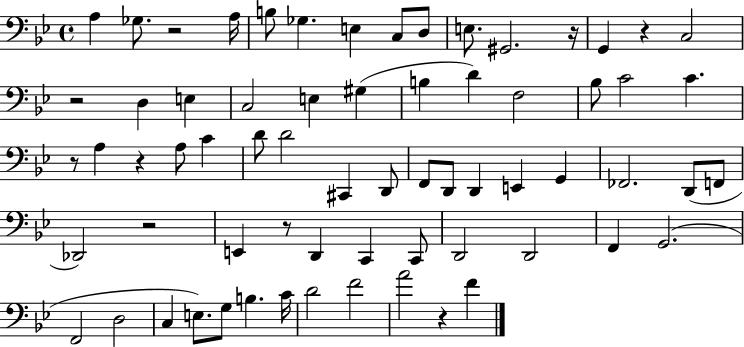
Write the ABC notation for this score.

X:1
T:
M:C
L:1/8
K:Bb clef=bass
A,2 _G,3/2 z4 A,/2 | =B, _G,3 =E,2 C, D, | =E,3/2 ^G,,6 z/2 | G,,2 z2 C,4 |
z4 D,2 =E,2 | C,4 =E,2 (^G,2 | =B,2 D2) F,4 | B, C4 C3 |
z A,2 z2 A, C2 | D D4 ^C,,2 D,, | F,, D,, D,,2 =E,,2 G,,2 | _F,,6 (D,, =F,, |
_D,,4) z4 | =E,,2 z D,,2 C,,2 C,, | D,,4 D,,4 | F,,2 (G,,6 |
F,,4 D,4 | C,2 =E,3/2) G, =B,3 C/2 | D4 F4 | A4 z2 F2 |]